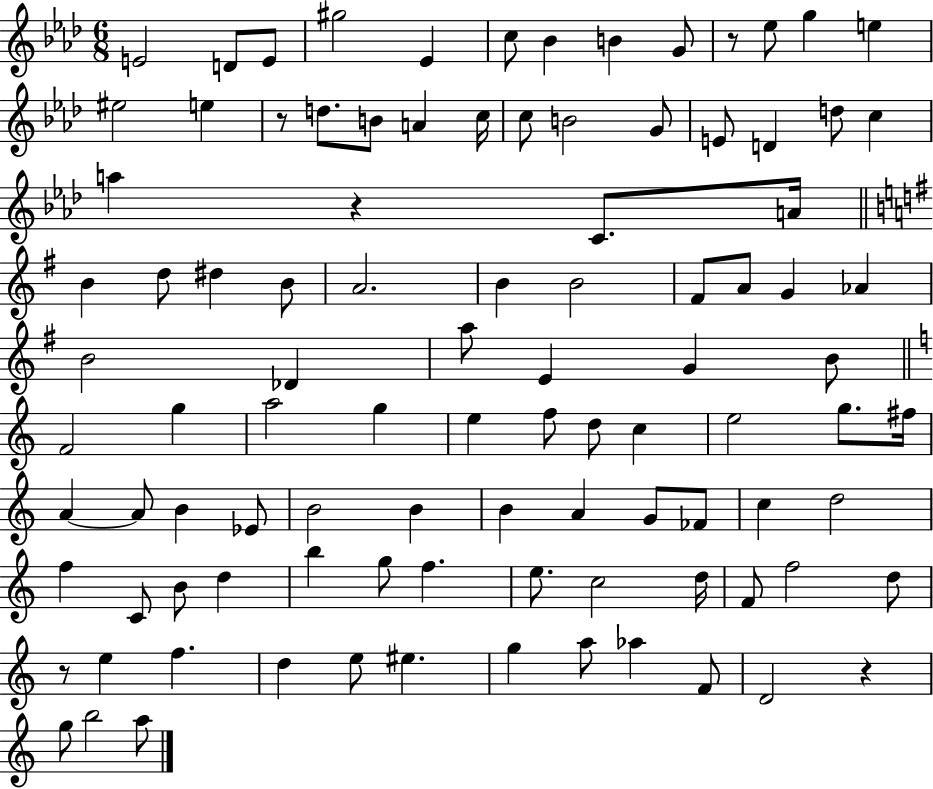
{
  \clef treble
  \numericTimeSignature
  \time 6/8
  \key aes \major
  e'2 d'8 e'8 | gis''2 ees'4 | c''8 bes'4 b'4 g'8 | r8 ees''8 g''4 e''4 | \break eis''2 e''4 | r8 d''8. b'8 a'4 c''16 | c''8 b'2 g'8 | e'8 d'4 d''8 c''4 | \break a''4 r4 c'8. a'16 | \bar "||" \break \key g \major b'4 d''8 dis''4 b'8 | a'2. | b'4 b'2 | fis'8 a'8 g'4 aes'4 | \break b'2 des'4 | a''8 e'4 g'4 b'8 | \bar "||" \break \key c \major f'2 g''4 | a''2 g''4 | e''4 f''8 d''8 c''4 | e''2 g''8. fis''16 | \break a'4~ a'8 b'4 ees'8 | b'2 b'4 | b'4 a'4 g'8 fes'8 | c''4 d''2 | \break f''4 c'8 b'8 d''4 | b''4 g''8 f''4. | e''8. c''2 d''16 | f'8 f''2 d''8 | \break r8 e''4 f''4. | d''4 e''8 eis''4. | g''4 a''8 aes''4 f'8 | d'2 r4 | \break g''8 b''2 a''8 | \bar "|."
}